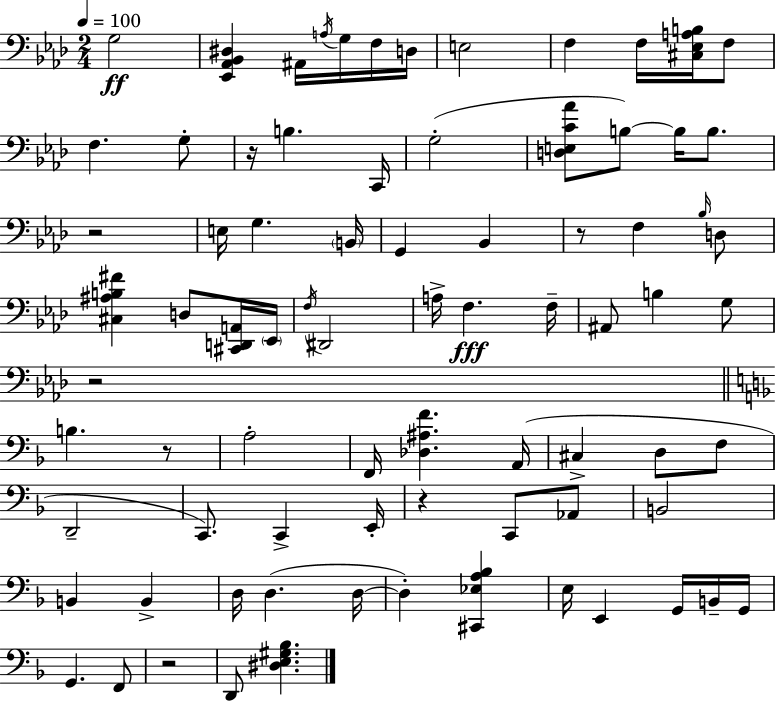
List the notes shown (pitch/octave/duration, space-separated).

G3/h [Eb2,Ab2,Bb2,D#3]/q A#2/s {A3/s} G3/s F3/s D3/s E3/h F3/q F3/s [C#3,Eb3,A3,B3]/s F3/e F3/q. G3/e R/s B3/q. C2/s G3/h [D3,E3,C4,Ab4]/e B3/e B3/s B3/e. R/h E3/s G3/q. B2/s G2/q Bb2/q R/e F3/q {Bb3/s} D3/e [C#3,A#3,B3,F#4]/q D3/e [C#2,D2,A2]/s Eb2/s {F3/s} D#2/h A3/s F3/q. F3/s A#2/e B3/q G3/e R/h B3/q. R/e A3/h F2/s [Db3,A#3,F4]/q. A2/s C#3/q D3/e F3/e D2/h C2/e. C2/q E2/s R/q C2/e Ab2/e B2/h B2/q B2/q D3/s D3/q. D3/s D3/q [C#2,Eb3,A3,Bb3]/q E3/s E2/q G2/s B2/s G2/s G2/q. F2/e R/h D2/e [D#3,E3,G#3,Bb3]/q.